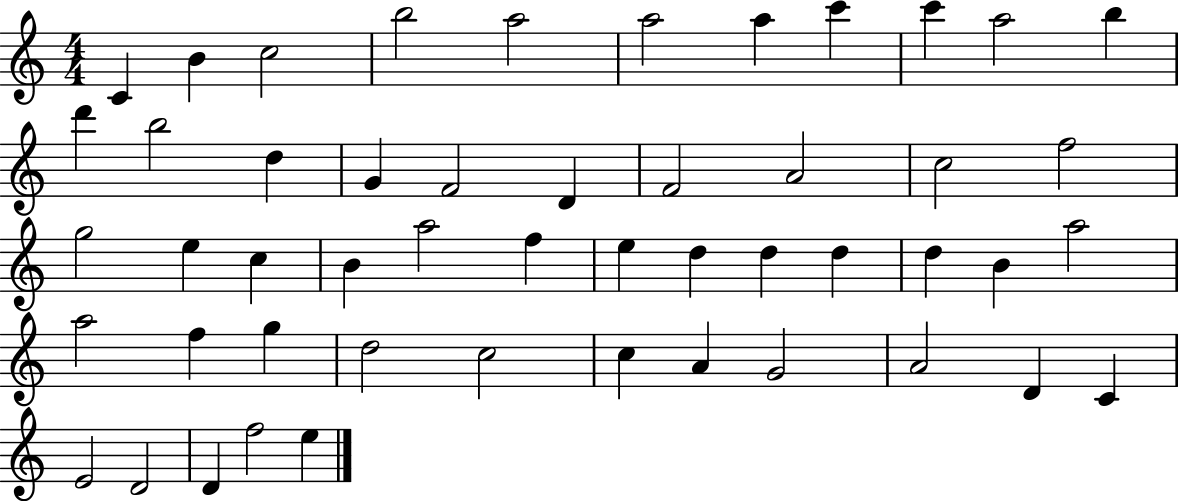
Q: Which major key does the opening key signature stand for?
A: C major